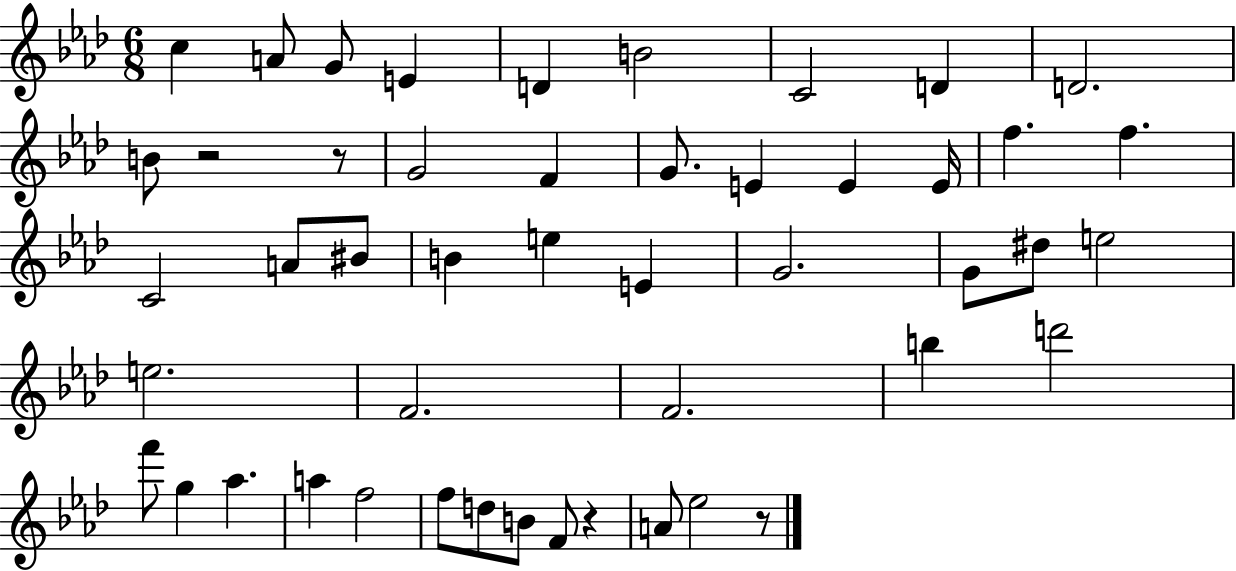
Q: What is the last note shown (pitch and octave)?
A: Eb5